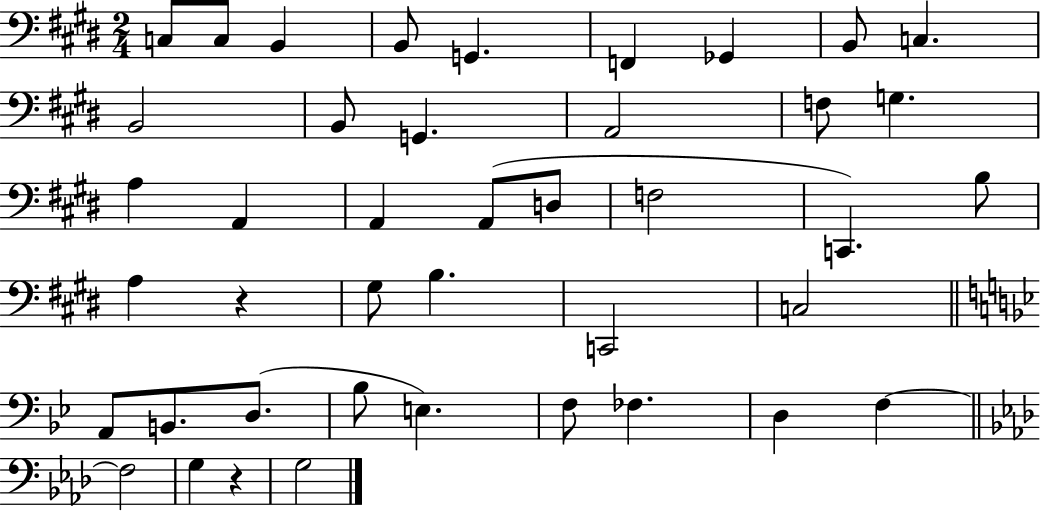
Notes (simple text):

C3/e C3/e B2/q B2/e G2/q. F2/q Gb2/q B2/e C3/q. B2/h B2/e G2/q. A2/h F3/e G3/q. A3/q A2/q A2/q A2/e D3/e F3/h C2/q. B3/e A3/q R/q G#3/e B3/q. C2/h C3/h A2/e B2/e. D3/e. Bb3/e E3/q. F3/e Fb3/q. D3/q F3/q F3/h G3/q R/q G3/h